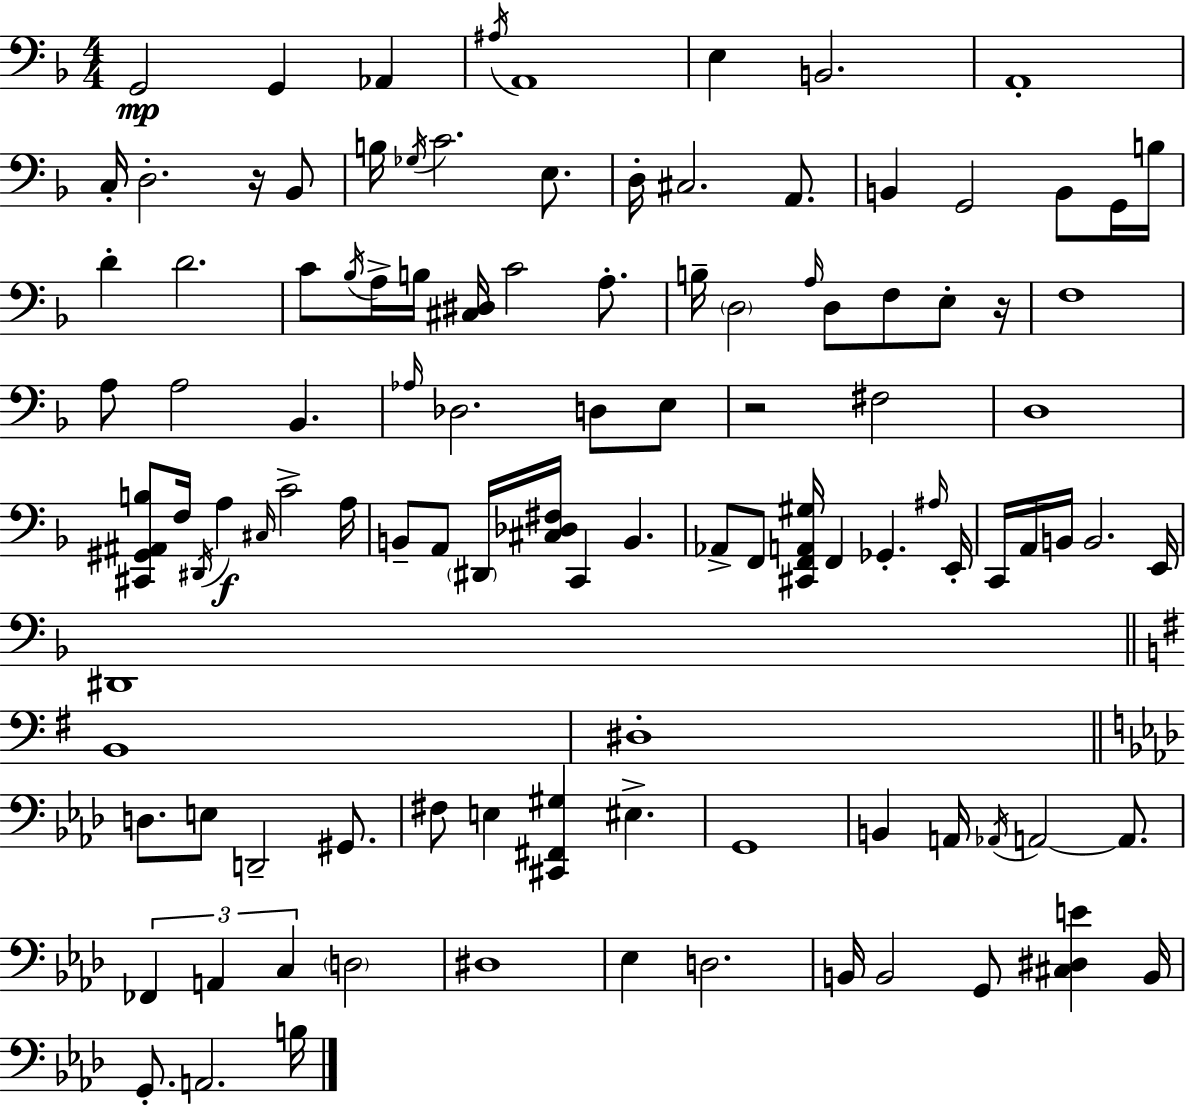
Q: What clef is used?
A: bass